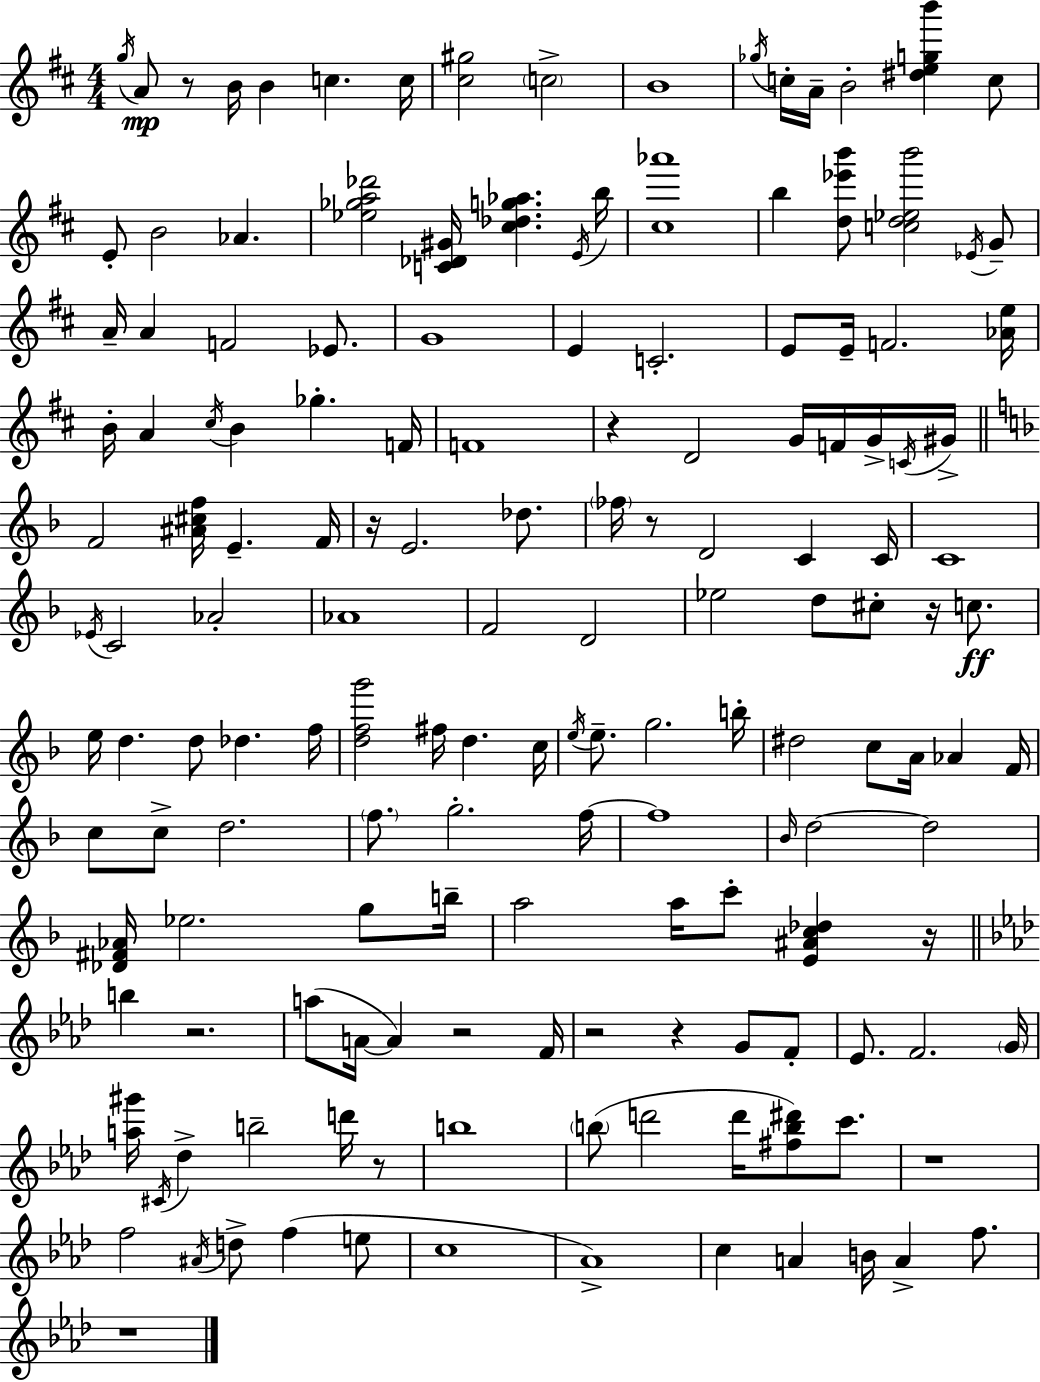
X:1
T:
M:4/4
L:1/8
K:D
{/g/2} !mp!A z B/2 B2 =c3 =c/2 | [c^g]4 !accent!=c4 | B8 | {/_g/2} .=c/2 !tenuto!A/2 .B4 [^de=gb']2 =c |
.E B4 _A3 | [_e_ga_d']4 [=C_D^G]/2 [^c_d=g_a]3 {/=E/2} b/2 | [c_a']8 | b2 [d_e'b'] [=cd_eb']4 {/_E/2} !tenuto!G |
!tenuto!A/2 A2 =F4 _E3/2 | G8 | E2 .=C6 | E !tenuto!E/2 =F6 [_Ae]/2 |
.B/2 A2 {/c/2} B2 ._g3 =F/2 | =F8 | z2 D4 G/2 =F/2 !accent!G/2 {/=C/2} !accent!^G/2 ||
K:F
F4 [^A^cf]/2 !tenuto!E3 F/2 | z/2 E6 _d3/2 | _f/2 z D4 C2 C/2 | C8 |
{/_E/2} C4 ._A4 | _A8 | F4 D4 | _e4 d .^c z/2 !ff!=c3/2 |
e/2 d3 d _d3 f/2 | [dfg']4 ^f/2 d3 c/2 | {/e/2} !tenuto!e3/2 g6 .=b/2 | ^d4 c A/2 _A2 F/2 |
c !accent!c d6 | f3/2 .g6 f/2- | f8 | {B/2} d4- d4 |
[_D^F_A]/2 _e6 g !tenuto!=b/2 | a4 a/2 .c' [E^Ac_d]2 z/2 ||
K:Ab
=b2 z6 | (=a =A/2- =A2) z4 F/2 | z4 z2 G .F | E3/2 F6 G/2 |
[=a^g']/2 {/^C/2} !accent!d2 !tenuto!=b4 =d'/2 z | =b8 | (=b =d'4 =d'/2 [^f=b^d']) c'3/2 | z8 |
f4 {/^A/2} !accent!=d (f2 =e | c8 | !accent!A8) | c2 =A2 =B/2 !accent!=A2 f3/2 |
z8 |]